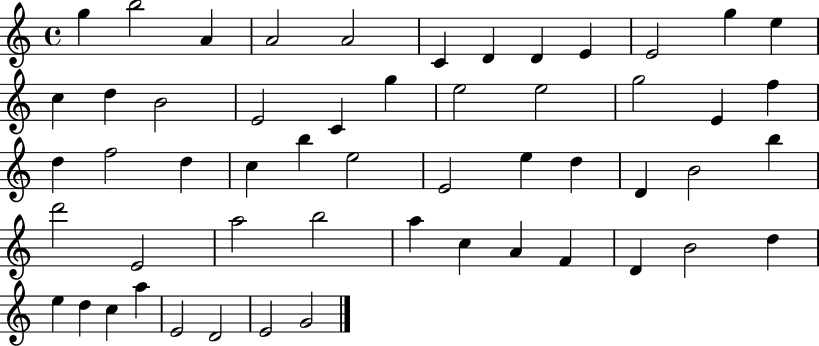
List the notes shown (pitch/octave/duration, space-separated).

G5/q B5/h A4/q A4/h A4/h C4/q D4/q D4/q E4/q E4/h G5/q E5/q C5/q D5/q B4/h E4/h C4/q G5/q E5/h E5/h G5/h E4/q F5/q D5/q F5/h D5/q C5/q B5/q E5/h E4/h E5/q D5/q D4/q B4/h B5/q D6/h E4/h A5/h B5/h A5/q C5/q A4/q F4/q D4/q B4/h D5/q E5/q D5/q C5/q A5/q E4/h D4/h E4/h G4/h